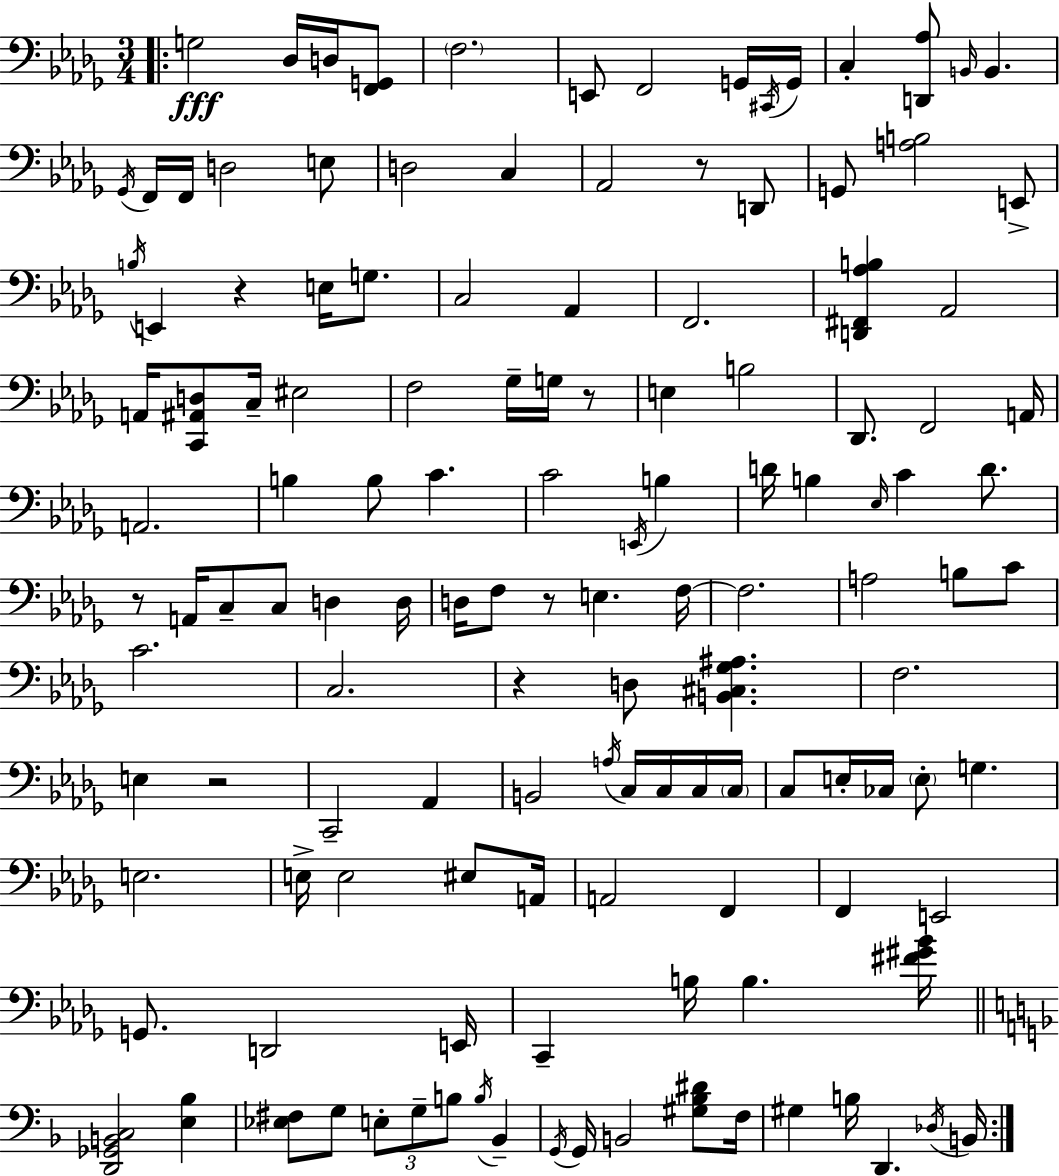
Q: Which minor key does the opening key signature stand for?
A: Bb minor